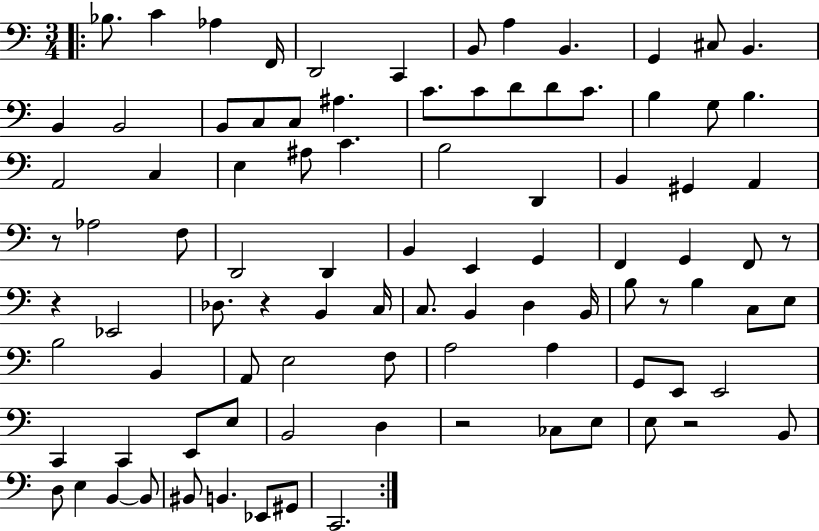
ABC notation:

X:1
T:
M:3/4
L:1/8
K:C clef=bass
|: _B,3/2 C2 _A,2 F,,/2 | D,,4 C,,2 | B,, A,2 B,,3 | G,,2 ^C, B,,3 |
B,,2 B,,4 | B,, C, C, ^A,3 | C3/2 C D D C3/2 | B,2 G, B,3 |
A,,4 C,2 | E,2 ^A, C3 | B,4 D,,2 | B,,2 ^G,,2 A,,2 |
z _A,4 F, | D,,4 D,,2 | B,,2 E,,2 G,,2 | F,,2 G,,2 F,, z |
z2 _E,,4 | _D,3/2 z2 B,,2 C,/2 | C,3/2 B,,2 D,2 B,,/2 | B, z B,2 C, E, |
B,4 B,,2 | A,, E,4 F, | A,4 A,2 | G,, E,, E,,4 |
C,,2 C,,2 E,, E, | B,,4 D,2 | z4 _C, E, | E, z4 B,, |
D, E,2 B,,2- B,, | ^B,, =B,,3 _E,, ^G,, | C,,6 :|